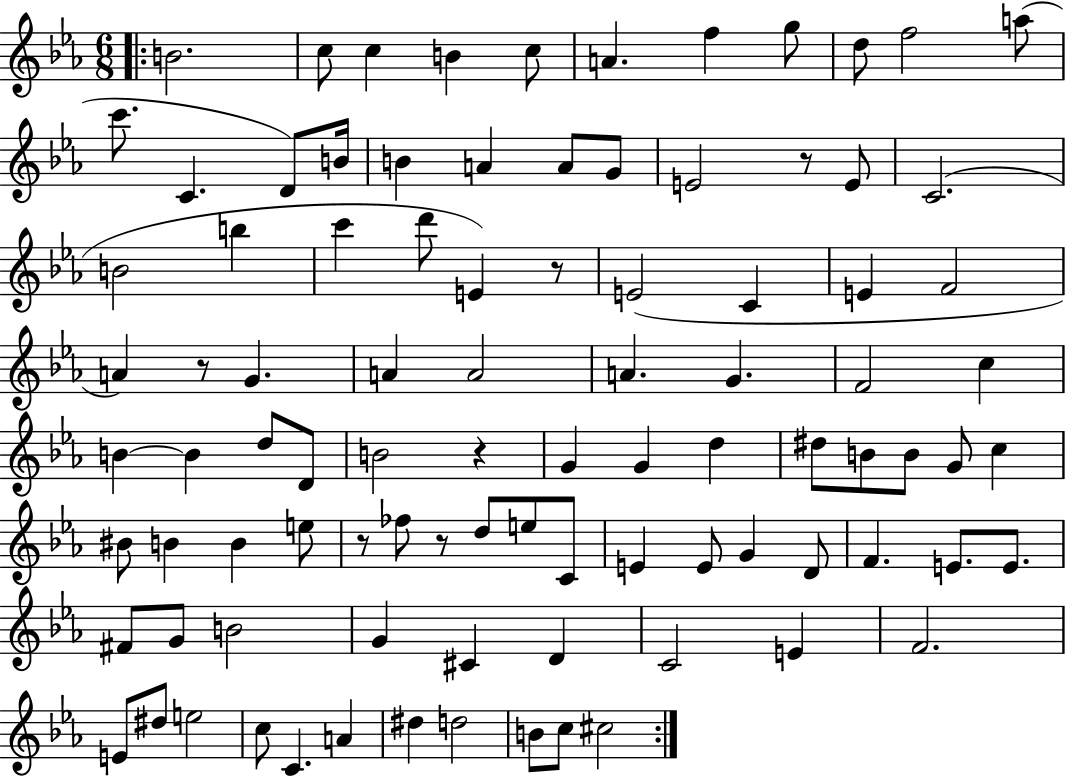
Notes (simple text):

B4/h. C5/e C5/q B4/q C5/e A4/q. F5/q G5/e D5/e F5/h A5/e C6/e. C4/q. D4/e B4/s B4/q A4/q A4/e G4/e E4/h R/e E4/e C4/h. B4/h B5/q C6/q D6/e E4/q R/e E4/h C4/q E4/q F4/h A4/q R/e G4/q. A4/q A4/h A4/q. G4/q. F4/h C5/q B4/q B4/q D5/e D4/e B4/h R/q G4/q G4/q D5/q D#5/e B4/e B4/e G4/e C5/q B#4/e B4/q B4/q E5/e R/e Fb5/e R/e D5/e E5/e C4/e E4/q E4/e G4/q D4/e F4/q. E4/e. E4/e. F#4/e G4/e B4/h G4/q C#4/q D4/q C4/h E4/q F4/h. E4/e D#5/e E5/h C5/e C4/q. A4/q D#5/q D5/h B4/e C5/e C#5/h